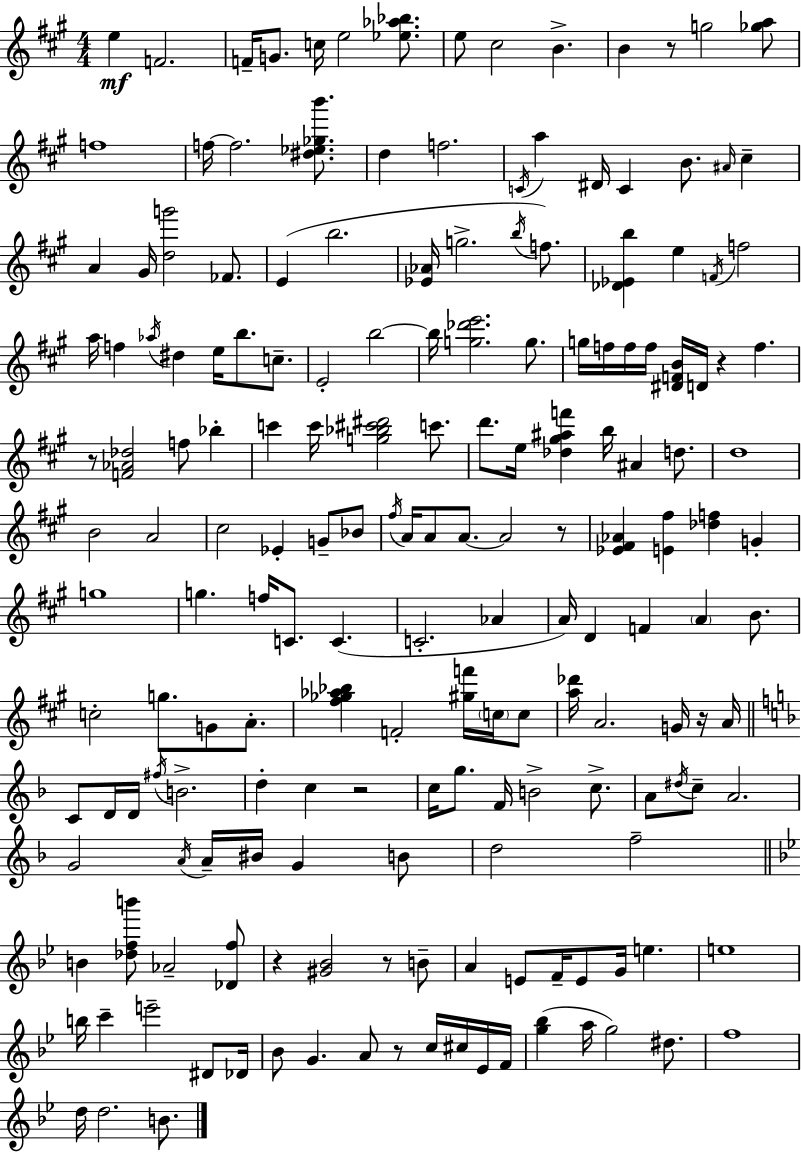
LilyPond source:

{
  \clef treble
  \numericTimeSignature
  \time 4/4
  \key a \major
  e''4\mf f'2. | f'16-- g'8. c''16 e''2 <ees'' aes'' bes''>8. | e''8 cis''2 b'4.-> | b'4 r8 g''2 <ges'' a''>8 | \break f''1 | f''16~ f''2. <dis'' ees'' ges'' b'''>8. | d''4 f''2. | \acciaccatura { c'16 } a''4 dis'16 c'4 b'8. \grace { ais'16 } cis''4-- | \break a'4 gis'16 <d'' g'''>2 fes'8. | e'4( b''2. | <ees' aes'>16 g''2.-> \acciaccatura { b''16 }) f''8. | <des' ees' b''>4 e''4 \acciaccatura { f'16 } f''2 | \break a''16 f''4 \acciaccatura { aes''16 } dis''4 e''16 b''8. c''8.-- | e'2-. b''2~ | b''16 <g'' des''' e'''>2. g''8. | g''16 f''16 f''16 f''16 <dis' f' b'>16 d'16 r4 f''4. | \break r8 <f' aes' des''>2 f''8 bes''4-. | c'''4 c'''16 <g'' bes'' cis''' dis'''>2 c'''8. | d'''8. e''16 <des'' gis'' ais'' f'''>4 b''16 ais'4 d''8. | d''1 | \break b'2 a'2 | cis''2 ees'4-. g'8-- bes'8 | \acciaccatura { fis''16 } a'16 a'8 a'8.~ a'2 r8 | <ees' fis' aes'>4 <e' fis''>4 <des'' f''>4 g'4-. | \break g''1 | g''4. f''16 c'8. c'4.( | c'2.-. aes'4 | a'16) d'4 f'4 \parenthesize a'4 b'8. | \break c''2-. g''8. g'8 a'8.-. | <fis'' ges'' aes'' bes''>4 f'2-. <gis'' f'''>16 \parenthesize c''16 c''8 | <a'' des'''>16 a'2. g'16 r16 a'16 | \bar "||" \break \key f \major c'8 d'16 d'16 \acciaccatura { fis''16 } b'2.-> | d''4-. c''4 r2 | c''16 g''8. f'16 b'2-> c''8.-> | a'8 \acciaccatura { dis''16 } c''8-- a'2. | \break g'2 \acciaccatura { a'16 } a'16-- bis'16 g'4 b'8 | d''2 f''2-- | \bar "||" \break \key g \minor b'4 <des'' f'' b'''>8 aes'2-- <des' f''>8 | r4 <gis' bes'>2 r8 b'8-- | a'4 e'8 f'16-- e'8 g'16 e''4. | e''1 | \break b''16 c'''4-- e'''2-- dis'8 des'16 | bes'8 g'4. a'8 r8 c''16 cis''16 ees'16 f'16 | <g'' bes''>4( a''16 g''2) dis''8. | f''1 | \break d''16 d''2. b'8. | \bar "|."
}